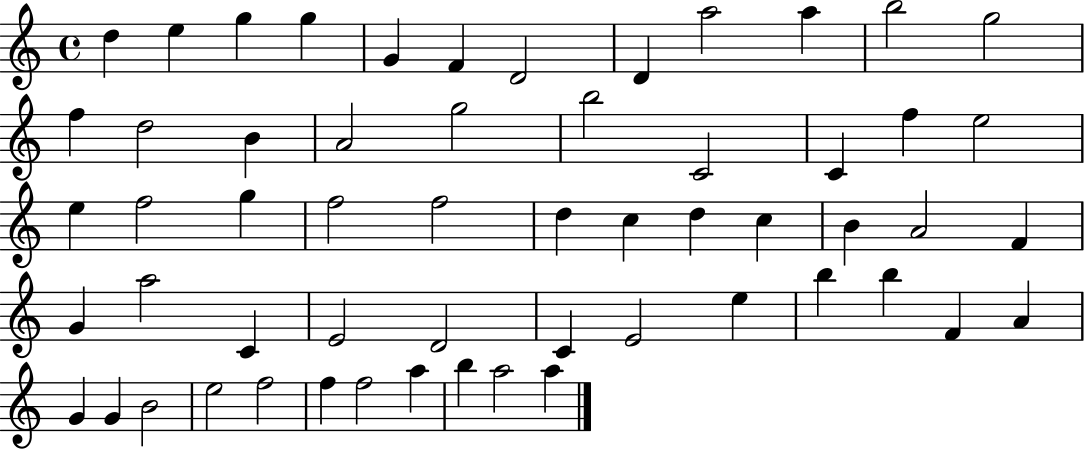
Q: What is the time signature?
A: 4/4